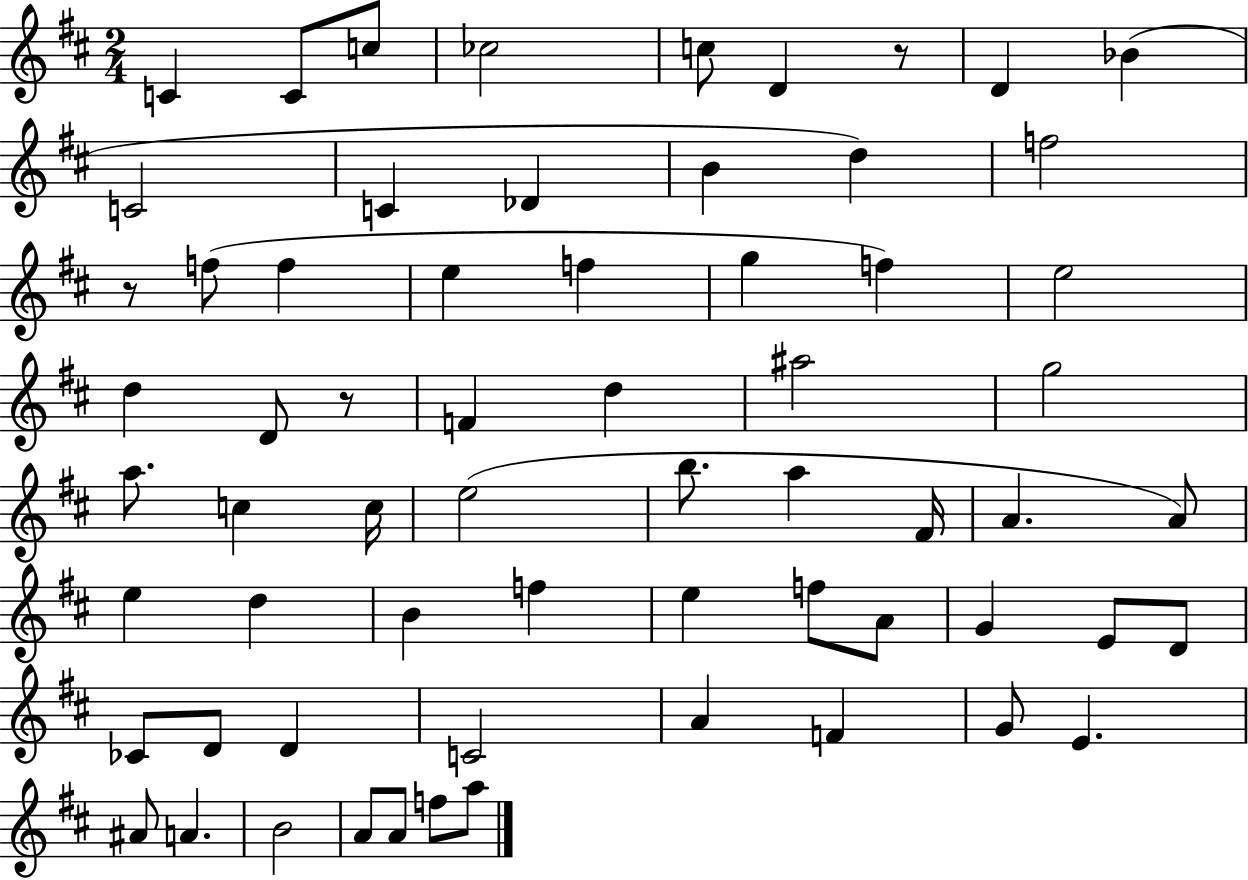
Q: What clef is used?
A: treble